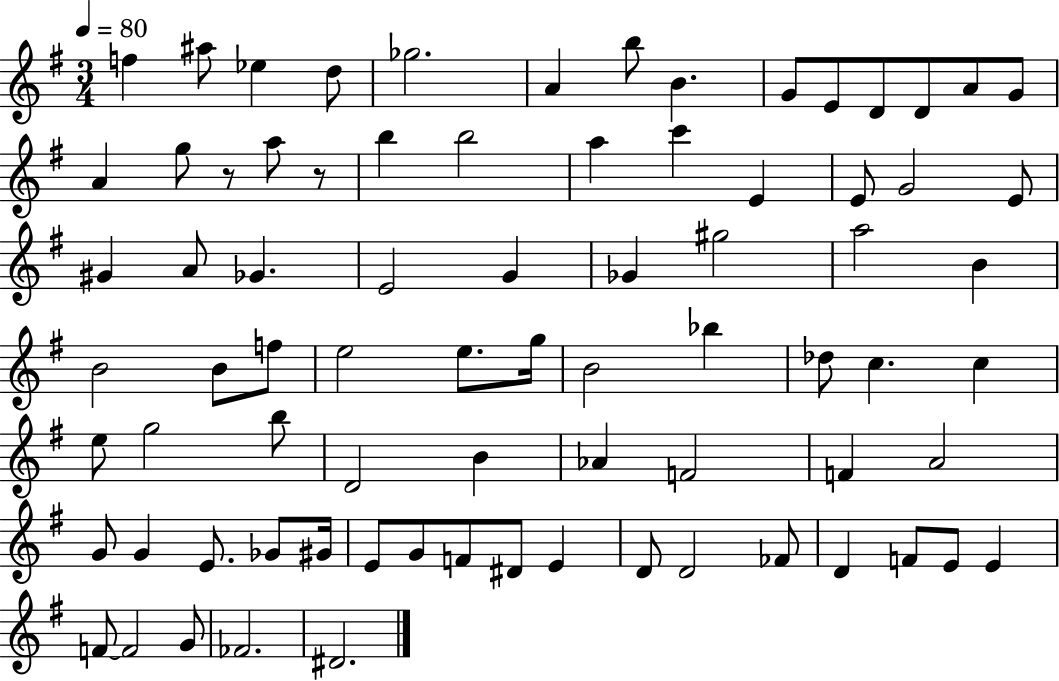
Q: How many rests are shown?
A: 2